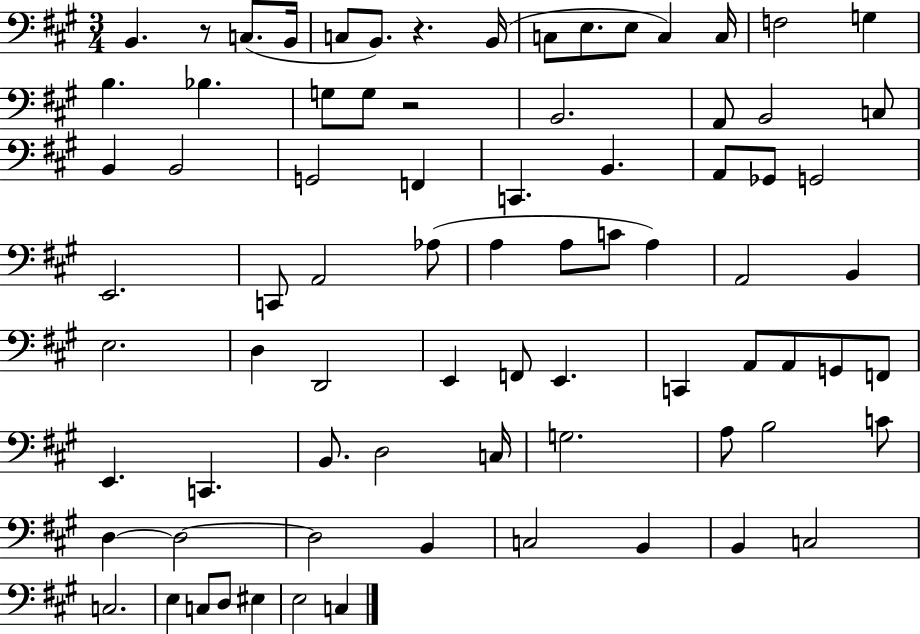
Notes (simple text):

B2/q. R/e C3/e. B2/s C3/e B2/e. R/q. B2/s C3/e E3/e. E3/e C3/q C3/s F3/h G3/q B3/q. Bb3/q. G3/e G3/e R/h B2/h. A2/e B2/h C3/e B2/q B2/h G2/h F2/q C2/q. B2/q. A2/e Gb2/e G2/h E2/h. C2/e A2/h Ab3/e A3/q A3/e C4/e A3/q A2/h B2/q E3/h. D3/q D2/h E2/q F2/e E2/q. C2/q A2/e A2/e G2/e F2/e E2/q. C2/q. B2/e. D3/h C3/s G3/h. A3/e B3/h C4/e D3/q D3/h D3/h B2/q C3/h B2/q B2/q C3/h C3/h. E3/q C3/e D3/e E#3/q E3/h C3/q